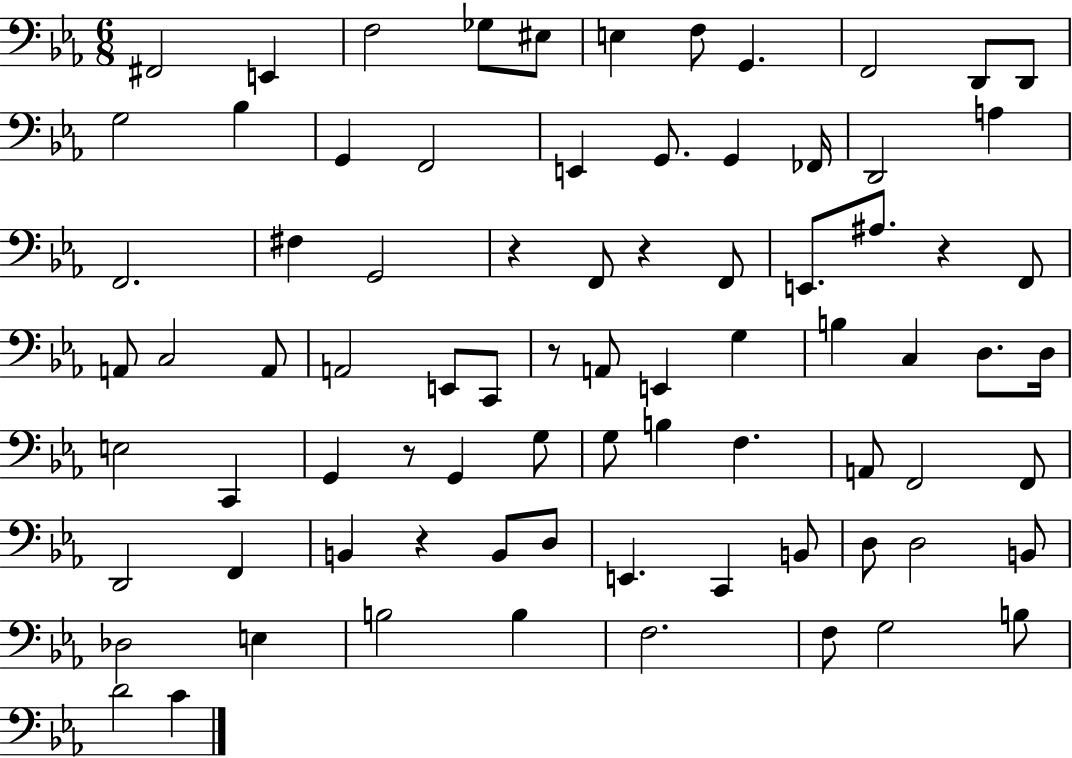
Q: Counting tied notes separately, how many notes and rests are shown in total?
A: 80